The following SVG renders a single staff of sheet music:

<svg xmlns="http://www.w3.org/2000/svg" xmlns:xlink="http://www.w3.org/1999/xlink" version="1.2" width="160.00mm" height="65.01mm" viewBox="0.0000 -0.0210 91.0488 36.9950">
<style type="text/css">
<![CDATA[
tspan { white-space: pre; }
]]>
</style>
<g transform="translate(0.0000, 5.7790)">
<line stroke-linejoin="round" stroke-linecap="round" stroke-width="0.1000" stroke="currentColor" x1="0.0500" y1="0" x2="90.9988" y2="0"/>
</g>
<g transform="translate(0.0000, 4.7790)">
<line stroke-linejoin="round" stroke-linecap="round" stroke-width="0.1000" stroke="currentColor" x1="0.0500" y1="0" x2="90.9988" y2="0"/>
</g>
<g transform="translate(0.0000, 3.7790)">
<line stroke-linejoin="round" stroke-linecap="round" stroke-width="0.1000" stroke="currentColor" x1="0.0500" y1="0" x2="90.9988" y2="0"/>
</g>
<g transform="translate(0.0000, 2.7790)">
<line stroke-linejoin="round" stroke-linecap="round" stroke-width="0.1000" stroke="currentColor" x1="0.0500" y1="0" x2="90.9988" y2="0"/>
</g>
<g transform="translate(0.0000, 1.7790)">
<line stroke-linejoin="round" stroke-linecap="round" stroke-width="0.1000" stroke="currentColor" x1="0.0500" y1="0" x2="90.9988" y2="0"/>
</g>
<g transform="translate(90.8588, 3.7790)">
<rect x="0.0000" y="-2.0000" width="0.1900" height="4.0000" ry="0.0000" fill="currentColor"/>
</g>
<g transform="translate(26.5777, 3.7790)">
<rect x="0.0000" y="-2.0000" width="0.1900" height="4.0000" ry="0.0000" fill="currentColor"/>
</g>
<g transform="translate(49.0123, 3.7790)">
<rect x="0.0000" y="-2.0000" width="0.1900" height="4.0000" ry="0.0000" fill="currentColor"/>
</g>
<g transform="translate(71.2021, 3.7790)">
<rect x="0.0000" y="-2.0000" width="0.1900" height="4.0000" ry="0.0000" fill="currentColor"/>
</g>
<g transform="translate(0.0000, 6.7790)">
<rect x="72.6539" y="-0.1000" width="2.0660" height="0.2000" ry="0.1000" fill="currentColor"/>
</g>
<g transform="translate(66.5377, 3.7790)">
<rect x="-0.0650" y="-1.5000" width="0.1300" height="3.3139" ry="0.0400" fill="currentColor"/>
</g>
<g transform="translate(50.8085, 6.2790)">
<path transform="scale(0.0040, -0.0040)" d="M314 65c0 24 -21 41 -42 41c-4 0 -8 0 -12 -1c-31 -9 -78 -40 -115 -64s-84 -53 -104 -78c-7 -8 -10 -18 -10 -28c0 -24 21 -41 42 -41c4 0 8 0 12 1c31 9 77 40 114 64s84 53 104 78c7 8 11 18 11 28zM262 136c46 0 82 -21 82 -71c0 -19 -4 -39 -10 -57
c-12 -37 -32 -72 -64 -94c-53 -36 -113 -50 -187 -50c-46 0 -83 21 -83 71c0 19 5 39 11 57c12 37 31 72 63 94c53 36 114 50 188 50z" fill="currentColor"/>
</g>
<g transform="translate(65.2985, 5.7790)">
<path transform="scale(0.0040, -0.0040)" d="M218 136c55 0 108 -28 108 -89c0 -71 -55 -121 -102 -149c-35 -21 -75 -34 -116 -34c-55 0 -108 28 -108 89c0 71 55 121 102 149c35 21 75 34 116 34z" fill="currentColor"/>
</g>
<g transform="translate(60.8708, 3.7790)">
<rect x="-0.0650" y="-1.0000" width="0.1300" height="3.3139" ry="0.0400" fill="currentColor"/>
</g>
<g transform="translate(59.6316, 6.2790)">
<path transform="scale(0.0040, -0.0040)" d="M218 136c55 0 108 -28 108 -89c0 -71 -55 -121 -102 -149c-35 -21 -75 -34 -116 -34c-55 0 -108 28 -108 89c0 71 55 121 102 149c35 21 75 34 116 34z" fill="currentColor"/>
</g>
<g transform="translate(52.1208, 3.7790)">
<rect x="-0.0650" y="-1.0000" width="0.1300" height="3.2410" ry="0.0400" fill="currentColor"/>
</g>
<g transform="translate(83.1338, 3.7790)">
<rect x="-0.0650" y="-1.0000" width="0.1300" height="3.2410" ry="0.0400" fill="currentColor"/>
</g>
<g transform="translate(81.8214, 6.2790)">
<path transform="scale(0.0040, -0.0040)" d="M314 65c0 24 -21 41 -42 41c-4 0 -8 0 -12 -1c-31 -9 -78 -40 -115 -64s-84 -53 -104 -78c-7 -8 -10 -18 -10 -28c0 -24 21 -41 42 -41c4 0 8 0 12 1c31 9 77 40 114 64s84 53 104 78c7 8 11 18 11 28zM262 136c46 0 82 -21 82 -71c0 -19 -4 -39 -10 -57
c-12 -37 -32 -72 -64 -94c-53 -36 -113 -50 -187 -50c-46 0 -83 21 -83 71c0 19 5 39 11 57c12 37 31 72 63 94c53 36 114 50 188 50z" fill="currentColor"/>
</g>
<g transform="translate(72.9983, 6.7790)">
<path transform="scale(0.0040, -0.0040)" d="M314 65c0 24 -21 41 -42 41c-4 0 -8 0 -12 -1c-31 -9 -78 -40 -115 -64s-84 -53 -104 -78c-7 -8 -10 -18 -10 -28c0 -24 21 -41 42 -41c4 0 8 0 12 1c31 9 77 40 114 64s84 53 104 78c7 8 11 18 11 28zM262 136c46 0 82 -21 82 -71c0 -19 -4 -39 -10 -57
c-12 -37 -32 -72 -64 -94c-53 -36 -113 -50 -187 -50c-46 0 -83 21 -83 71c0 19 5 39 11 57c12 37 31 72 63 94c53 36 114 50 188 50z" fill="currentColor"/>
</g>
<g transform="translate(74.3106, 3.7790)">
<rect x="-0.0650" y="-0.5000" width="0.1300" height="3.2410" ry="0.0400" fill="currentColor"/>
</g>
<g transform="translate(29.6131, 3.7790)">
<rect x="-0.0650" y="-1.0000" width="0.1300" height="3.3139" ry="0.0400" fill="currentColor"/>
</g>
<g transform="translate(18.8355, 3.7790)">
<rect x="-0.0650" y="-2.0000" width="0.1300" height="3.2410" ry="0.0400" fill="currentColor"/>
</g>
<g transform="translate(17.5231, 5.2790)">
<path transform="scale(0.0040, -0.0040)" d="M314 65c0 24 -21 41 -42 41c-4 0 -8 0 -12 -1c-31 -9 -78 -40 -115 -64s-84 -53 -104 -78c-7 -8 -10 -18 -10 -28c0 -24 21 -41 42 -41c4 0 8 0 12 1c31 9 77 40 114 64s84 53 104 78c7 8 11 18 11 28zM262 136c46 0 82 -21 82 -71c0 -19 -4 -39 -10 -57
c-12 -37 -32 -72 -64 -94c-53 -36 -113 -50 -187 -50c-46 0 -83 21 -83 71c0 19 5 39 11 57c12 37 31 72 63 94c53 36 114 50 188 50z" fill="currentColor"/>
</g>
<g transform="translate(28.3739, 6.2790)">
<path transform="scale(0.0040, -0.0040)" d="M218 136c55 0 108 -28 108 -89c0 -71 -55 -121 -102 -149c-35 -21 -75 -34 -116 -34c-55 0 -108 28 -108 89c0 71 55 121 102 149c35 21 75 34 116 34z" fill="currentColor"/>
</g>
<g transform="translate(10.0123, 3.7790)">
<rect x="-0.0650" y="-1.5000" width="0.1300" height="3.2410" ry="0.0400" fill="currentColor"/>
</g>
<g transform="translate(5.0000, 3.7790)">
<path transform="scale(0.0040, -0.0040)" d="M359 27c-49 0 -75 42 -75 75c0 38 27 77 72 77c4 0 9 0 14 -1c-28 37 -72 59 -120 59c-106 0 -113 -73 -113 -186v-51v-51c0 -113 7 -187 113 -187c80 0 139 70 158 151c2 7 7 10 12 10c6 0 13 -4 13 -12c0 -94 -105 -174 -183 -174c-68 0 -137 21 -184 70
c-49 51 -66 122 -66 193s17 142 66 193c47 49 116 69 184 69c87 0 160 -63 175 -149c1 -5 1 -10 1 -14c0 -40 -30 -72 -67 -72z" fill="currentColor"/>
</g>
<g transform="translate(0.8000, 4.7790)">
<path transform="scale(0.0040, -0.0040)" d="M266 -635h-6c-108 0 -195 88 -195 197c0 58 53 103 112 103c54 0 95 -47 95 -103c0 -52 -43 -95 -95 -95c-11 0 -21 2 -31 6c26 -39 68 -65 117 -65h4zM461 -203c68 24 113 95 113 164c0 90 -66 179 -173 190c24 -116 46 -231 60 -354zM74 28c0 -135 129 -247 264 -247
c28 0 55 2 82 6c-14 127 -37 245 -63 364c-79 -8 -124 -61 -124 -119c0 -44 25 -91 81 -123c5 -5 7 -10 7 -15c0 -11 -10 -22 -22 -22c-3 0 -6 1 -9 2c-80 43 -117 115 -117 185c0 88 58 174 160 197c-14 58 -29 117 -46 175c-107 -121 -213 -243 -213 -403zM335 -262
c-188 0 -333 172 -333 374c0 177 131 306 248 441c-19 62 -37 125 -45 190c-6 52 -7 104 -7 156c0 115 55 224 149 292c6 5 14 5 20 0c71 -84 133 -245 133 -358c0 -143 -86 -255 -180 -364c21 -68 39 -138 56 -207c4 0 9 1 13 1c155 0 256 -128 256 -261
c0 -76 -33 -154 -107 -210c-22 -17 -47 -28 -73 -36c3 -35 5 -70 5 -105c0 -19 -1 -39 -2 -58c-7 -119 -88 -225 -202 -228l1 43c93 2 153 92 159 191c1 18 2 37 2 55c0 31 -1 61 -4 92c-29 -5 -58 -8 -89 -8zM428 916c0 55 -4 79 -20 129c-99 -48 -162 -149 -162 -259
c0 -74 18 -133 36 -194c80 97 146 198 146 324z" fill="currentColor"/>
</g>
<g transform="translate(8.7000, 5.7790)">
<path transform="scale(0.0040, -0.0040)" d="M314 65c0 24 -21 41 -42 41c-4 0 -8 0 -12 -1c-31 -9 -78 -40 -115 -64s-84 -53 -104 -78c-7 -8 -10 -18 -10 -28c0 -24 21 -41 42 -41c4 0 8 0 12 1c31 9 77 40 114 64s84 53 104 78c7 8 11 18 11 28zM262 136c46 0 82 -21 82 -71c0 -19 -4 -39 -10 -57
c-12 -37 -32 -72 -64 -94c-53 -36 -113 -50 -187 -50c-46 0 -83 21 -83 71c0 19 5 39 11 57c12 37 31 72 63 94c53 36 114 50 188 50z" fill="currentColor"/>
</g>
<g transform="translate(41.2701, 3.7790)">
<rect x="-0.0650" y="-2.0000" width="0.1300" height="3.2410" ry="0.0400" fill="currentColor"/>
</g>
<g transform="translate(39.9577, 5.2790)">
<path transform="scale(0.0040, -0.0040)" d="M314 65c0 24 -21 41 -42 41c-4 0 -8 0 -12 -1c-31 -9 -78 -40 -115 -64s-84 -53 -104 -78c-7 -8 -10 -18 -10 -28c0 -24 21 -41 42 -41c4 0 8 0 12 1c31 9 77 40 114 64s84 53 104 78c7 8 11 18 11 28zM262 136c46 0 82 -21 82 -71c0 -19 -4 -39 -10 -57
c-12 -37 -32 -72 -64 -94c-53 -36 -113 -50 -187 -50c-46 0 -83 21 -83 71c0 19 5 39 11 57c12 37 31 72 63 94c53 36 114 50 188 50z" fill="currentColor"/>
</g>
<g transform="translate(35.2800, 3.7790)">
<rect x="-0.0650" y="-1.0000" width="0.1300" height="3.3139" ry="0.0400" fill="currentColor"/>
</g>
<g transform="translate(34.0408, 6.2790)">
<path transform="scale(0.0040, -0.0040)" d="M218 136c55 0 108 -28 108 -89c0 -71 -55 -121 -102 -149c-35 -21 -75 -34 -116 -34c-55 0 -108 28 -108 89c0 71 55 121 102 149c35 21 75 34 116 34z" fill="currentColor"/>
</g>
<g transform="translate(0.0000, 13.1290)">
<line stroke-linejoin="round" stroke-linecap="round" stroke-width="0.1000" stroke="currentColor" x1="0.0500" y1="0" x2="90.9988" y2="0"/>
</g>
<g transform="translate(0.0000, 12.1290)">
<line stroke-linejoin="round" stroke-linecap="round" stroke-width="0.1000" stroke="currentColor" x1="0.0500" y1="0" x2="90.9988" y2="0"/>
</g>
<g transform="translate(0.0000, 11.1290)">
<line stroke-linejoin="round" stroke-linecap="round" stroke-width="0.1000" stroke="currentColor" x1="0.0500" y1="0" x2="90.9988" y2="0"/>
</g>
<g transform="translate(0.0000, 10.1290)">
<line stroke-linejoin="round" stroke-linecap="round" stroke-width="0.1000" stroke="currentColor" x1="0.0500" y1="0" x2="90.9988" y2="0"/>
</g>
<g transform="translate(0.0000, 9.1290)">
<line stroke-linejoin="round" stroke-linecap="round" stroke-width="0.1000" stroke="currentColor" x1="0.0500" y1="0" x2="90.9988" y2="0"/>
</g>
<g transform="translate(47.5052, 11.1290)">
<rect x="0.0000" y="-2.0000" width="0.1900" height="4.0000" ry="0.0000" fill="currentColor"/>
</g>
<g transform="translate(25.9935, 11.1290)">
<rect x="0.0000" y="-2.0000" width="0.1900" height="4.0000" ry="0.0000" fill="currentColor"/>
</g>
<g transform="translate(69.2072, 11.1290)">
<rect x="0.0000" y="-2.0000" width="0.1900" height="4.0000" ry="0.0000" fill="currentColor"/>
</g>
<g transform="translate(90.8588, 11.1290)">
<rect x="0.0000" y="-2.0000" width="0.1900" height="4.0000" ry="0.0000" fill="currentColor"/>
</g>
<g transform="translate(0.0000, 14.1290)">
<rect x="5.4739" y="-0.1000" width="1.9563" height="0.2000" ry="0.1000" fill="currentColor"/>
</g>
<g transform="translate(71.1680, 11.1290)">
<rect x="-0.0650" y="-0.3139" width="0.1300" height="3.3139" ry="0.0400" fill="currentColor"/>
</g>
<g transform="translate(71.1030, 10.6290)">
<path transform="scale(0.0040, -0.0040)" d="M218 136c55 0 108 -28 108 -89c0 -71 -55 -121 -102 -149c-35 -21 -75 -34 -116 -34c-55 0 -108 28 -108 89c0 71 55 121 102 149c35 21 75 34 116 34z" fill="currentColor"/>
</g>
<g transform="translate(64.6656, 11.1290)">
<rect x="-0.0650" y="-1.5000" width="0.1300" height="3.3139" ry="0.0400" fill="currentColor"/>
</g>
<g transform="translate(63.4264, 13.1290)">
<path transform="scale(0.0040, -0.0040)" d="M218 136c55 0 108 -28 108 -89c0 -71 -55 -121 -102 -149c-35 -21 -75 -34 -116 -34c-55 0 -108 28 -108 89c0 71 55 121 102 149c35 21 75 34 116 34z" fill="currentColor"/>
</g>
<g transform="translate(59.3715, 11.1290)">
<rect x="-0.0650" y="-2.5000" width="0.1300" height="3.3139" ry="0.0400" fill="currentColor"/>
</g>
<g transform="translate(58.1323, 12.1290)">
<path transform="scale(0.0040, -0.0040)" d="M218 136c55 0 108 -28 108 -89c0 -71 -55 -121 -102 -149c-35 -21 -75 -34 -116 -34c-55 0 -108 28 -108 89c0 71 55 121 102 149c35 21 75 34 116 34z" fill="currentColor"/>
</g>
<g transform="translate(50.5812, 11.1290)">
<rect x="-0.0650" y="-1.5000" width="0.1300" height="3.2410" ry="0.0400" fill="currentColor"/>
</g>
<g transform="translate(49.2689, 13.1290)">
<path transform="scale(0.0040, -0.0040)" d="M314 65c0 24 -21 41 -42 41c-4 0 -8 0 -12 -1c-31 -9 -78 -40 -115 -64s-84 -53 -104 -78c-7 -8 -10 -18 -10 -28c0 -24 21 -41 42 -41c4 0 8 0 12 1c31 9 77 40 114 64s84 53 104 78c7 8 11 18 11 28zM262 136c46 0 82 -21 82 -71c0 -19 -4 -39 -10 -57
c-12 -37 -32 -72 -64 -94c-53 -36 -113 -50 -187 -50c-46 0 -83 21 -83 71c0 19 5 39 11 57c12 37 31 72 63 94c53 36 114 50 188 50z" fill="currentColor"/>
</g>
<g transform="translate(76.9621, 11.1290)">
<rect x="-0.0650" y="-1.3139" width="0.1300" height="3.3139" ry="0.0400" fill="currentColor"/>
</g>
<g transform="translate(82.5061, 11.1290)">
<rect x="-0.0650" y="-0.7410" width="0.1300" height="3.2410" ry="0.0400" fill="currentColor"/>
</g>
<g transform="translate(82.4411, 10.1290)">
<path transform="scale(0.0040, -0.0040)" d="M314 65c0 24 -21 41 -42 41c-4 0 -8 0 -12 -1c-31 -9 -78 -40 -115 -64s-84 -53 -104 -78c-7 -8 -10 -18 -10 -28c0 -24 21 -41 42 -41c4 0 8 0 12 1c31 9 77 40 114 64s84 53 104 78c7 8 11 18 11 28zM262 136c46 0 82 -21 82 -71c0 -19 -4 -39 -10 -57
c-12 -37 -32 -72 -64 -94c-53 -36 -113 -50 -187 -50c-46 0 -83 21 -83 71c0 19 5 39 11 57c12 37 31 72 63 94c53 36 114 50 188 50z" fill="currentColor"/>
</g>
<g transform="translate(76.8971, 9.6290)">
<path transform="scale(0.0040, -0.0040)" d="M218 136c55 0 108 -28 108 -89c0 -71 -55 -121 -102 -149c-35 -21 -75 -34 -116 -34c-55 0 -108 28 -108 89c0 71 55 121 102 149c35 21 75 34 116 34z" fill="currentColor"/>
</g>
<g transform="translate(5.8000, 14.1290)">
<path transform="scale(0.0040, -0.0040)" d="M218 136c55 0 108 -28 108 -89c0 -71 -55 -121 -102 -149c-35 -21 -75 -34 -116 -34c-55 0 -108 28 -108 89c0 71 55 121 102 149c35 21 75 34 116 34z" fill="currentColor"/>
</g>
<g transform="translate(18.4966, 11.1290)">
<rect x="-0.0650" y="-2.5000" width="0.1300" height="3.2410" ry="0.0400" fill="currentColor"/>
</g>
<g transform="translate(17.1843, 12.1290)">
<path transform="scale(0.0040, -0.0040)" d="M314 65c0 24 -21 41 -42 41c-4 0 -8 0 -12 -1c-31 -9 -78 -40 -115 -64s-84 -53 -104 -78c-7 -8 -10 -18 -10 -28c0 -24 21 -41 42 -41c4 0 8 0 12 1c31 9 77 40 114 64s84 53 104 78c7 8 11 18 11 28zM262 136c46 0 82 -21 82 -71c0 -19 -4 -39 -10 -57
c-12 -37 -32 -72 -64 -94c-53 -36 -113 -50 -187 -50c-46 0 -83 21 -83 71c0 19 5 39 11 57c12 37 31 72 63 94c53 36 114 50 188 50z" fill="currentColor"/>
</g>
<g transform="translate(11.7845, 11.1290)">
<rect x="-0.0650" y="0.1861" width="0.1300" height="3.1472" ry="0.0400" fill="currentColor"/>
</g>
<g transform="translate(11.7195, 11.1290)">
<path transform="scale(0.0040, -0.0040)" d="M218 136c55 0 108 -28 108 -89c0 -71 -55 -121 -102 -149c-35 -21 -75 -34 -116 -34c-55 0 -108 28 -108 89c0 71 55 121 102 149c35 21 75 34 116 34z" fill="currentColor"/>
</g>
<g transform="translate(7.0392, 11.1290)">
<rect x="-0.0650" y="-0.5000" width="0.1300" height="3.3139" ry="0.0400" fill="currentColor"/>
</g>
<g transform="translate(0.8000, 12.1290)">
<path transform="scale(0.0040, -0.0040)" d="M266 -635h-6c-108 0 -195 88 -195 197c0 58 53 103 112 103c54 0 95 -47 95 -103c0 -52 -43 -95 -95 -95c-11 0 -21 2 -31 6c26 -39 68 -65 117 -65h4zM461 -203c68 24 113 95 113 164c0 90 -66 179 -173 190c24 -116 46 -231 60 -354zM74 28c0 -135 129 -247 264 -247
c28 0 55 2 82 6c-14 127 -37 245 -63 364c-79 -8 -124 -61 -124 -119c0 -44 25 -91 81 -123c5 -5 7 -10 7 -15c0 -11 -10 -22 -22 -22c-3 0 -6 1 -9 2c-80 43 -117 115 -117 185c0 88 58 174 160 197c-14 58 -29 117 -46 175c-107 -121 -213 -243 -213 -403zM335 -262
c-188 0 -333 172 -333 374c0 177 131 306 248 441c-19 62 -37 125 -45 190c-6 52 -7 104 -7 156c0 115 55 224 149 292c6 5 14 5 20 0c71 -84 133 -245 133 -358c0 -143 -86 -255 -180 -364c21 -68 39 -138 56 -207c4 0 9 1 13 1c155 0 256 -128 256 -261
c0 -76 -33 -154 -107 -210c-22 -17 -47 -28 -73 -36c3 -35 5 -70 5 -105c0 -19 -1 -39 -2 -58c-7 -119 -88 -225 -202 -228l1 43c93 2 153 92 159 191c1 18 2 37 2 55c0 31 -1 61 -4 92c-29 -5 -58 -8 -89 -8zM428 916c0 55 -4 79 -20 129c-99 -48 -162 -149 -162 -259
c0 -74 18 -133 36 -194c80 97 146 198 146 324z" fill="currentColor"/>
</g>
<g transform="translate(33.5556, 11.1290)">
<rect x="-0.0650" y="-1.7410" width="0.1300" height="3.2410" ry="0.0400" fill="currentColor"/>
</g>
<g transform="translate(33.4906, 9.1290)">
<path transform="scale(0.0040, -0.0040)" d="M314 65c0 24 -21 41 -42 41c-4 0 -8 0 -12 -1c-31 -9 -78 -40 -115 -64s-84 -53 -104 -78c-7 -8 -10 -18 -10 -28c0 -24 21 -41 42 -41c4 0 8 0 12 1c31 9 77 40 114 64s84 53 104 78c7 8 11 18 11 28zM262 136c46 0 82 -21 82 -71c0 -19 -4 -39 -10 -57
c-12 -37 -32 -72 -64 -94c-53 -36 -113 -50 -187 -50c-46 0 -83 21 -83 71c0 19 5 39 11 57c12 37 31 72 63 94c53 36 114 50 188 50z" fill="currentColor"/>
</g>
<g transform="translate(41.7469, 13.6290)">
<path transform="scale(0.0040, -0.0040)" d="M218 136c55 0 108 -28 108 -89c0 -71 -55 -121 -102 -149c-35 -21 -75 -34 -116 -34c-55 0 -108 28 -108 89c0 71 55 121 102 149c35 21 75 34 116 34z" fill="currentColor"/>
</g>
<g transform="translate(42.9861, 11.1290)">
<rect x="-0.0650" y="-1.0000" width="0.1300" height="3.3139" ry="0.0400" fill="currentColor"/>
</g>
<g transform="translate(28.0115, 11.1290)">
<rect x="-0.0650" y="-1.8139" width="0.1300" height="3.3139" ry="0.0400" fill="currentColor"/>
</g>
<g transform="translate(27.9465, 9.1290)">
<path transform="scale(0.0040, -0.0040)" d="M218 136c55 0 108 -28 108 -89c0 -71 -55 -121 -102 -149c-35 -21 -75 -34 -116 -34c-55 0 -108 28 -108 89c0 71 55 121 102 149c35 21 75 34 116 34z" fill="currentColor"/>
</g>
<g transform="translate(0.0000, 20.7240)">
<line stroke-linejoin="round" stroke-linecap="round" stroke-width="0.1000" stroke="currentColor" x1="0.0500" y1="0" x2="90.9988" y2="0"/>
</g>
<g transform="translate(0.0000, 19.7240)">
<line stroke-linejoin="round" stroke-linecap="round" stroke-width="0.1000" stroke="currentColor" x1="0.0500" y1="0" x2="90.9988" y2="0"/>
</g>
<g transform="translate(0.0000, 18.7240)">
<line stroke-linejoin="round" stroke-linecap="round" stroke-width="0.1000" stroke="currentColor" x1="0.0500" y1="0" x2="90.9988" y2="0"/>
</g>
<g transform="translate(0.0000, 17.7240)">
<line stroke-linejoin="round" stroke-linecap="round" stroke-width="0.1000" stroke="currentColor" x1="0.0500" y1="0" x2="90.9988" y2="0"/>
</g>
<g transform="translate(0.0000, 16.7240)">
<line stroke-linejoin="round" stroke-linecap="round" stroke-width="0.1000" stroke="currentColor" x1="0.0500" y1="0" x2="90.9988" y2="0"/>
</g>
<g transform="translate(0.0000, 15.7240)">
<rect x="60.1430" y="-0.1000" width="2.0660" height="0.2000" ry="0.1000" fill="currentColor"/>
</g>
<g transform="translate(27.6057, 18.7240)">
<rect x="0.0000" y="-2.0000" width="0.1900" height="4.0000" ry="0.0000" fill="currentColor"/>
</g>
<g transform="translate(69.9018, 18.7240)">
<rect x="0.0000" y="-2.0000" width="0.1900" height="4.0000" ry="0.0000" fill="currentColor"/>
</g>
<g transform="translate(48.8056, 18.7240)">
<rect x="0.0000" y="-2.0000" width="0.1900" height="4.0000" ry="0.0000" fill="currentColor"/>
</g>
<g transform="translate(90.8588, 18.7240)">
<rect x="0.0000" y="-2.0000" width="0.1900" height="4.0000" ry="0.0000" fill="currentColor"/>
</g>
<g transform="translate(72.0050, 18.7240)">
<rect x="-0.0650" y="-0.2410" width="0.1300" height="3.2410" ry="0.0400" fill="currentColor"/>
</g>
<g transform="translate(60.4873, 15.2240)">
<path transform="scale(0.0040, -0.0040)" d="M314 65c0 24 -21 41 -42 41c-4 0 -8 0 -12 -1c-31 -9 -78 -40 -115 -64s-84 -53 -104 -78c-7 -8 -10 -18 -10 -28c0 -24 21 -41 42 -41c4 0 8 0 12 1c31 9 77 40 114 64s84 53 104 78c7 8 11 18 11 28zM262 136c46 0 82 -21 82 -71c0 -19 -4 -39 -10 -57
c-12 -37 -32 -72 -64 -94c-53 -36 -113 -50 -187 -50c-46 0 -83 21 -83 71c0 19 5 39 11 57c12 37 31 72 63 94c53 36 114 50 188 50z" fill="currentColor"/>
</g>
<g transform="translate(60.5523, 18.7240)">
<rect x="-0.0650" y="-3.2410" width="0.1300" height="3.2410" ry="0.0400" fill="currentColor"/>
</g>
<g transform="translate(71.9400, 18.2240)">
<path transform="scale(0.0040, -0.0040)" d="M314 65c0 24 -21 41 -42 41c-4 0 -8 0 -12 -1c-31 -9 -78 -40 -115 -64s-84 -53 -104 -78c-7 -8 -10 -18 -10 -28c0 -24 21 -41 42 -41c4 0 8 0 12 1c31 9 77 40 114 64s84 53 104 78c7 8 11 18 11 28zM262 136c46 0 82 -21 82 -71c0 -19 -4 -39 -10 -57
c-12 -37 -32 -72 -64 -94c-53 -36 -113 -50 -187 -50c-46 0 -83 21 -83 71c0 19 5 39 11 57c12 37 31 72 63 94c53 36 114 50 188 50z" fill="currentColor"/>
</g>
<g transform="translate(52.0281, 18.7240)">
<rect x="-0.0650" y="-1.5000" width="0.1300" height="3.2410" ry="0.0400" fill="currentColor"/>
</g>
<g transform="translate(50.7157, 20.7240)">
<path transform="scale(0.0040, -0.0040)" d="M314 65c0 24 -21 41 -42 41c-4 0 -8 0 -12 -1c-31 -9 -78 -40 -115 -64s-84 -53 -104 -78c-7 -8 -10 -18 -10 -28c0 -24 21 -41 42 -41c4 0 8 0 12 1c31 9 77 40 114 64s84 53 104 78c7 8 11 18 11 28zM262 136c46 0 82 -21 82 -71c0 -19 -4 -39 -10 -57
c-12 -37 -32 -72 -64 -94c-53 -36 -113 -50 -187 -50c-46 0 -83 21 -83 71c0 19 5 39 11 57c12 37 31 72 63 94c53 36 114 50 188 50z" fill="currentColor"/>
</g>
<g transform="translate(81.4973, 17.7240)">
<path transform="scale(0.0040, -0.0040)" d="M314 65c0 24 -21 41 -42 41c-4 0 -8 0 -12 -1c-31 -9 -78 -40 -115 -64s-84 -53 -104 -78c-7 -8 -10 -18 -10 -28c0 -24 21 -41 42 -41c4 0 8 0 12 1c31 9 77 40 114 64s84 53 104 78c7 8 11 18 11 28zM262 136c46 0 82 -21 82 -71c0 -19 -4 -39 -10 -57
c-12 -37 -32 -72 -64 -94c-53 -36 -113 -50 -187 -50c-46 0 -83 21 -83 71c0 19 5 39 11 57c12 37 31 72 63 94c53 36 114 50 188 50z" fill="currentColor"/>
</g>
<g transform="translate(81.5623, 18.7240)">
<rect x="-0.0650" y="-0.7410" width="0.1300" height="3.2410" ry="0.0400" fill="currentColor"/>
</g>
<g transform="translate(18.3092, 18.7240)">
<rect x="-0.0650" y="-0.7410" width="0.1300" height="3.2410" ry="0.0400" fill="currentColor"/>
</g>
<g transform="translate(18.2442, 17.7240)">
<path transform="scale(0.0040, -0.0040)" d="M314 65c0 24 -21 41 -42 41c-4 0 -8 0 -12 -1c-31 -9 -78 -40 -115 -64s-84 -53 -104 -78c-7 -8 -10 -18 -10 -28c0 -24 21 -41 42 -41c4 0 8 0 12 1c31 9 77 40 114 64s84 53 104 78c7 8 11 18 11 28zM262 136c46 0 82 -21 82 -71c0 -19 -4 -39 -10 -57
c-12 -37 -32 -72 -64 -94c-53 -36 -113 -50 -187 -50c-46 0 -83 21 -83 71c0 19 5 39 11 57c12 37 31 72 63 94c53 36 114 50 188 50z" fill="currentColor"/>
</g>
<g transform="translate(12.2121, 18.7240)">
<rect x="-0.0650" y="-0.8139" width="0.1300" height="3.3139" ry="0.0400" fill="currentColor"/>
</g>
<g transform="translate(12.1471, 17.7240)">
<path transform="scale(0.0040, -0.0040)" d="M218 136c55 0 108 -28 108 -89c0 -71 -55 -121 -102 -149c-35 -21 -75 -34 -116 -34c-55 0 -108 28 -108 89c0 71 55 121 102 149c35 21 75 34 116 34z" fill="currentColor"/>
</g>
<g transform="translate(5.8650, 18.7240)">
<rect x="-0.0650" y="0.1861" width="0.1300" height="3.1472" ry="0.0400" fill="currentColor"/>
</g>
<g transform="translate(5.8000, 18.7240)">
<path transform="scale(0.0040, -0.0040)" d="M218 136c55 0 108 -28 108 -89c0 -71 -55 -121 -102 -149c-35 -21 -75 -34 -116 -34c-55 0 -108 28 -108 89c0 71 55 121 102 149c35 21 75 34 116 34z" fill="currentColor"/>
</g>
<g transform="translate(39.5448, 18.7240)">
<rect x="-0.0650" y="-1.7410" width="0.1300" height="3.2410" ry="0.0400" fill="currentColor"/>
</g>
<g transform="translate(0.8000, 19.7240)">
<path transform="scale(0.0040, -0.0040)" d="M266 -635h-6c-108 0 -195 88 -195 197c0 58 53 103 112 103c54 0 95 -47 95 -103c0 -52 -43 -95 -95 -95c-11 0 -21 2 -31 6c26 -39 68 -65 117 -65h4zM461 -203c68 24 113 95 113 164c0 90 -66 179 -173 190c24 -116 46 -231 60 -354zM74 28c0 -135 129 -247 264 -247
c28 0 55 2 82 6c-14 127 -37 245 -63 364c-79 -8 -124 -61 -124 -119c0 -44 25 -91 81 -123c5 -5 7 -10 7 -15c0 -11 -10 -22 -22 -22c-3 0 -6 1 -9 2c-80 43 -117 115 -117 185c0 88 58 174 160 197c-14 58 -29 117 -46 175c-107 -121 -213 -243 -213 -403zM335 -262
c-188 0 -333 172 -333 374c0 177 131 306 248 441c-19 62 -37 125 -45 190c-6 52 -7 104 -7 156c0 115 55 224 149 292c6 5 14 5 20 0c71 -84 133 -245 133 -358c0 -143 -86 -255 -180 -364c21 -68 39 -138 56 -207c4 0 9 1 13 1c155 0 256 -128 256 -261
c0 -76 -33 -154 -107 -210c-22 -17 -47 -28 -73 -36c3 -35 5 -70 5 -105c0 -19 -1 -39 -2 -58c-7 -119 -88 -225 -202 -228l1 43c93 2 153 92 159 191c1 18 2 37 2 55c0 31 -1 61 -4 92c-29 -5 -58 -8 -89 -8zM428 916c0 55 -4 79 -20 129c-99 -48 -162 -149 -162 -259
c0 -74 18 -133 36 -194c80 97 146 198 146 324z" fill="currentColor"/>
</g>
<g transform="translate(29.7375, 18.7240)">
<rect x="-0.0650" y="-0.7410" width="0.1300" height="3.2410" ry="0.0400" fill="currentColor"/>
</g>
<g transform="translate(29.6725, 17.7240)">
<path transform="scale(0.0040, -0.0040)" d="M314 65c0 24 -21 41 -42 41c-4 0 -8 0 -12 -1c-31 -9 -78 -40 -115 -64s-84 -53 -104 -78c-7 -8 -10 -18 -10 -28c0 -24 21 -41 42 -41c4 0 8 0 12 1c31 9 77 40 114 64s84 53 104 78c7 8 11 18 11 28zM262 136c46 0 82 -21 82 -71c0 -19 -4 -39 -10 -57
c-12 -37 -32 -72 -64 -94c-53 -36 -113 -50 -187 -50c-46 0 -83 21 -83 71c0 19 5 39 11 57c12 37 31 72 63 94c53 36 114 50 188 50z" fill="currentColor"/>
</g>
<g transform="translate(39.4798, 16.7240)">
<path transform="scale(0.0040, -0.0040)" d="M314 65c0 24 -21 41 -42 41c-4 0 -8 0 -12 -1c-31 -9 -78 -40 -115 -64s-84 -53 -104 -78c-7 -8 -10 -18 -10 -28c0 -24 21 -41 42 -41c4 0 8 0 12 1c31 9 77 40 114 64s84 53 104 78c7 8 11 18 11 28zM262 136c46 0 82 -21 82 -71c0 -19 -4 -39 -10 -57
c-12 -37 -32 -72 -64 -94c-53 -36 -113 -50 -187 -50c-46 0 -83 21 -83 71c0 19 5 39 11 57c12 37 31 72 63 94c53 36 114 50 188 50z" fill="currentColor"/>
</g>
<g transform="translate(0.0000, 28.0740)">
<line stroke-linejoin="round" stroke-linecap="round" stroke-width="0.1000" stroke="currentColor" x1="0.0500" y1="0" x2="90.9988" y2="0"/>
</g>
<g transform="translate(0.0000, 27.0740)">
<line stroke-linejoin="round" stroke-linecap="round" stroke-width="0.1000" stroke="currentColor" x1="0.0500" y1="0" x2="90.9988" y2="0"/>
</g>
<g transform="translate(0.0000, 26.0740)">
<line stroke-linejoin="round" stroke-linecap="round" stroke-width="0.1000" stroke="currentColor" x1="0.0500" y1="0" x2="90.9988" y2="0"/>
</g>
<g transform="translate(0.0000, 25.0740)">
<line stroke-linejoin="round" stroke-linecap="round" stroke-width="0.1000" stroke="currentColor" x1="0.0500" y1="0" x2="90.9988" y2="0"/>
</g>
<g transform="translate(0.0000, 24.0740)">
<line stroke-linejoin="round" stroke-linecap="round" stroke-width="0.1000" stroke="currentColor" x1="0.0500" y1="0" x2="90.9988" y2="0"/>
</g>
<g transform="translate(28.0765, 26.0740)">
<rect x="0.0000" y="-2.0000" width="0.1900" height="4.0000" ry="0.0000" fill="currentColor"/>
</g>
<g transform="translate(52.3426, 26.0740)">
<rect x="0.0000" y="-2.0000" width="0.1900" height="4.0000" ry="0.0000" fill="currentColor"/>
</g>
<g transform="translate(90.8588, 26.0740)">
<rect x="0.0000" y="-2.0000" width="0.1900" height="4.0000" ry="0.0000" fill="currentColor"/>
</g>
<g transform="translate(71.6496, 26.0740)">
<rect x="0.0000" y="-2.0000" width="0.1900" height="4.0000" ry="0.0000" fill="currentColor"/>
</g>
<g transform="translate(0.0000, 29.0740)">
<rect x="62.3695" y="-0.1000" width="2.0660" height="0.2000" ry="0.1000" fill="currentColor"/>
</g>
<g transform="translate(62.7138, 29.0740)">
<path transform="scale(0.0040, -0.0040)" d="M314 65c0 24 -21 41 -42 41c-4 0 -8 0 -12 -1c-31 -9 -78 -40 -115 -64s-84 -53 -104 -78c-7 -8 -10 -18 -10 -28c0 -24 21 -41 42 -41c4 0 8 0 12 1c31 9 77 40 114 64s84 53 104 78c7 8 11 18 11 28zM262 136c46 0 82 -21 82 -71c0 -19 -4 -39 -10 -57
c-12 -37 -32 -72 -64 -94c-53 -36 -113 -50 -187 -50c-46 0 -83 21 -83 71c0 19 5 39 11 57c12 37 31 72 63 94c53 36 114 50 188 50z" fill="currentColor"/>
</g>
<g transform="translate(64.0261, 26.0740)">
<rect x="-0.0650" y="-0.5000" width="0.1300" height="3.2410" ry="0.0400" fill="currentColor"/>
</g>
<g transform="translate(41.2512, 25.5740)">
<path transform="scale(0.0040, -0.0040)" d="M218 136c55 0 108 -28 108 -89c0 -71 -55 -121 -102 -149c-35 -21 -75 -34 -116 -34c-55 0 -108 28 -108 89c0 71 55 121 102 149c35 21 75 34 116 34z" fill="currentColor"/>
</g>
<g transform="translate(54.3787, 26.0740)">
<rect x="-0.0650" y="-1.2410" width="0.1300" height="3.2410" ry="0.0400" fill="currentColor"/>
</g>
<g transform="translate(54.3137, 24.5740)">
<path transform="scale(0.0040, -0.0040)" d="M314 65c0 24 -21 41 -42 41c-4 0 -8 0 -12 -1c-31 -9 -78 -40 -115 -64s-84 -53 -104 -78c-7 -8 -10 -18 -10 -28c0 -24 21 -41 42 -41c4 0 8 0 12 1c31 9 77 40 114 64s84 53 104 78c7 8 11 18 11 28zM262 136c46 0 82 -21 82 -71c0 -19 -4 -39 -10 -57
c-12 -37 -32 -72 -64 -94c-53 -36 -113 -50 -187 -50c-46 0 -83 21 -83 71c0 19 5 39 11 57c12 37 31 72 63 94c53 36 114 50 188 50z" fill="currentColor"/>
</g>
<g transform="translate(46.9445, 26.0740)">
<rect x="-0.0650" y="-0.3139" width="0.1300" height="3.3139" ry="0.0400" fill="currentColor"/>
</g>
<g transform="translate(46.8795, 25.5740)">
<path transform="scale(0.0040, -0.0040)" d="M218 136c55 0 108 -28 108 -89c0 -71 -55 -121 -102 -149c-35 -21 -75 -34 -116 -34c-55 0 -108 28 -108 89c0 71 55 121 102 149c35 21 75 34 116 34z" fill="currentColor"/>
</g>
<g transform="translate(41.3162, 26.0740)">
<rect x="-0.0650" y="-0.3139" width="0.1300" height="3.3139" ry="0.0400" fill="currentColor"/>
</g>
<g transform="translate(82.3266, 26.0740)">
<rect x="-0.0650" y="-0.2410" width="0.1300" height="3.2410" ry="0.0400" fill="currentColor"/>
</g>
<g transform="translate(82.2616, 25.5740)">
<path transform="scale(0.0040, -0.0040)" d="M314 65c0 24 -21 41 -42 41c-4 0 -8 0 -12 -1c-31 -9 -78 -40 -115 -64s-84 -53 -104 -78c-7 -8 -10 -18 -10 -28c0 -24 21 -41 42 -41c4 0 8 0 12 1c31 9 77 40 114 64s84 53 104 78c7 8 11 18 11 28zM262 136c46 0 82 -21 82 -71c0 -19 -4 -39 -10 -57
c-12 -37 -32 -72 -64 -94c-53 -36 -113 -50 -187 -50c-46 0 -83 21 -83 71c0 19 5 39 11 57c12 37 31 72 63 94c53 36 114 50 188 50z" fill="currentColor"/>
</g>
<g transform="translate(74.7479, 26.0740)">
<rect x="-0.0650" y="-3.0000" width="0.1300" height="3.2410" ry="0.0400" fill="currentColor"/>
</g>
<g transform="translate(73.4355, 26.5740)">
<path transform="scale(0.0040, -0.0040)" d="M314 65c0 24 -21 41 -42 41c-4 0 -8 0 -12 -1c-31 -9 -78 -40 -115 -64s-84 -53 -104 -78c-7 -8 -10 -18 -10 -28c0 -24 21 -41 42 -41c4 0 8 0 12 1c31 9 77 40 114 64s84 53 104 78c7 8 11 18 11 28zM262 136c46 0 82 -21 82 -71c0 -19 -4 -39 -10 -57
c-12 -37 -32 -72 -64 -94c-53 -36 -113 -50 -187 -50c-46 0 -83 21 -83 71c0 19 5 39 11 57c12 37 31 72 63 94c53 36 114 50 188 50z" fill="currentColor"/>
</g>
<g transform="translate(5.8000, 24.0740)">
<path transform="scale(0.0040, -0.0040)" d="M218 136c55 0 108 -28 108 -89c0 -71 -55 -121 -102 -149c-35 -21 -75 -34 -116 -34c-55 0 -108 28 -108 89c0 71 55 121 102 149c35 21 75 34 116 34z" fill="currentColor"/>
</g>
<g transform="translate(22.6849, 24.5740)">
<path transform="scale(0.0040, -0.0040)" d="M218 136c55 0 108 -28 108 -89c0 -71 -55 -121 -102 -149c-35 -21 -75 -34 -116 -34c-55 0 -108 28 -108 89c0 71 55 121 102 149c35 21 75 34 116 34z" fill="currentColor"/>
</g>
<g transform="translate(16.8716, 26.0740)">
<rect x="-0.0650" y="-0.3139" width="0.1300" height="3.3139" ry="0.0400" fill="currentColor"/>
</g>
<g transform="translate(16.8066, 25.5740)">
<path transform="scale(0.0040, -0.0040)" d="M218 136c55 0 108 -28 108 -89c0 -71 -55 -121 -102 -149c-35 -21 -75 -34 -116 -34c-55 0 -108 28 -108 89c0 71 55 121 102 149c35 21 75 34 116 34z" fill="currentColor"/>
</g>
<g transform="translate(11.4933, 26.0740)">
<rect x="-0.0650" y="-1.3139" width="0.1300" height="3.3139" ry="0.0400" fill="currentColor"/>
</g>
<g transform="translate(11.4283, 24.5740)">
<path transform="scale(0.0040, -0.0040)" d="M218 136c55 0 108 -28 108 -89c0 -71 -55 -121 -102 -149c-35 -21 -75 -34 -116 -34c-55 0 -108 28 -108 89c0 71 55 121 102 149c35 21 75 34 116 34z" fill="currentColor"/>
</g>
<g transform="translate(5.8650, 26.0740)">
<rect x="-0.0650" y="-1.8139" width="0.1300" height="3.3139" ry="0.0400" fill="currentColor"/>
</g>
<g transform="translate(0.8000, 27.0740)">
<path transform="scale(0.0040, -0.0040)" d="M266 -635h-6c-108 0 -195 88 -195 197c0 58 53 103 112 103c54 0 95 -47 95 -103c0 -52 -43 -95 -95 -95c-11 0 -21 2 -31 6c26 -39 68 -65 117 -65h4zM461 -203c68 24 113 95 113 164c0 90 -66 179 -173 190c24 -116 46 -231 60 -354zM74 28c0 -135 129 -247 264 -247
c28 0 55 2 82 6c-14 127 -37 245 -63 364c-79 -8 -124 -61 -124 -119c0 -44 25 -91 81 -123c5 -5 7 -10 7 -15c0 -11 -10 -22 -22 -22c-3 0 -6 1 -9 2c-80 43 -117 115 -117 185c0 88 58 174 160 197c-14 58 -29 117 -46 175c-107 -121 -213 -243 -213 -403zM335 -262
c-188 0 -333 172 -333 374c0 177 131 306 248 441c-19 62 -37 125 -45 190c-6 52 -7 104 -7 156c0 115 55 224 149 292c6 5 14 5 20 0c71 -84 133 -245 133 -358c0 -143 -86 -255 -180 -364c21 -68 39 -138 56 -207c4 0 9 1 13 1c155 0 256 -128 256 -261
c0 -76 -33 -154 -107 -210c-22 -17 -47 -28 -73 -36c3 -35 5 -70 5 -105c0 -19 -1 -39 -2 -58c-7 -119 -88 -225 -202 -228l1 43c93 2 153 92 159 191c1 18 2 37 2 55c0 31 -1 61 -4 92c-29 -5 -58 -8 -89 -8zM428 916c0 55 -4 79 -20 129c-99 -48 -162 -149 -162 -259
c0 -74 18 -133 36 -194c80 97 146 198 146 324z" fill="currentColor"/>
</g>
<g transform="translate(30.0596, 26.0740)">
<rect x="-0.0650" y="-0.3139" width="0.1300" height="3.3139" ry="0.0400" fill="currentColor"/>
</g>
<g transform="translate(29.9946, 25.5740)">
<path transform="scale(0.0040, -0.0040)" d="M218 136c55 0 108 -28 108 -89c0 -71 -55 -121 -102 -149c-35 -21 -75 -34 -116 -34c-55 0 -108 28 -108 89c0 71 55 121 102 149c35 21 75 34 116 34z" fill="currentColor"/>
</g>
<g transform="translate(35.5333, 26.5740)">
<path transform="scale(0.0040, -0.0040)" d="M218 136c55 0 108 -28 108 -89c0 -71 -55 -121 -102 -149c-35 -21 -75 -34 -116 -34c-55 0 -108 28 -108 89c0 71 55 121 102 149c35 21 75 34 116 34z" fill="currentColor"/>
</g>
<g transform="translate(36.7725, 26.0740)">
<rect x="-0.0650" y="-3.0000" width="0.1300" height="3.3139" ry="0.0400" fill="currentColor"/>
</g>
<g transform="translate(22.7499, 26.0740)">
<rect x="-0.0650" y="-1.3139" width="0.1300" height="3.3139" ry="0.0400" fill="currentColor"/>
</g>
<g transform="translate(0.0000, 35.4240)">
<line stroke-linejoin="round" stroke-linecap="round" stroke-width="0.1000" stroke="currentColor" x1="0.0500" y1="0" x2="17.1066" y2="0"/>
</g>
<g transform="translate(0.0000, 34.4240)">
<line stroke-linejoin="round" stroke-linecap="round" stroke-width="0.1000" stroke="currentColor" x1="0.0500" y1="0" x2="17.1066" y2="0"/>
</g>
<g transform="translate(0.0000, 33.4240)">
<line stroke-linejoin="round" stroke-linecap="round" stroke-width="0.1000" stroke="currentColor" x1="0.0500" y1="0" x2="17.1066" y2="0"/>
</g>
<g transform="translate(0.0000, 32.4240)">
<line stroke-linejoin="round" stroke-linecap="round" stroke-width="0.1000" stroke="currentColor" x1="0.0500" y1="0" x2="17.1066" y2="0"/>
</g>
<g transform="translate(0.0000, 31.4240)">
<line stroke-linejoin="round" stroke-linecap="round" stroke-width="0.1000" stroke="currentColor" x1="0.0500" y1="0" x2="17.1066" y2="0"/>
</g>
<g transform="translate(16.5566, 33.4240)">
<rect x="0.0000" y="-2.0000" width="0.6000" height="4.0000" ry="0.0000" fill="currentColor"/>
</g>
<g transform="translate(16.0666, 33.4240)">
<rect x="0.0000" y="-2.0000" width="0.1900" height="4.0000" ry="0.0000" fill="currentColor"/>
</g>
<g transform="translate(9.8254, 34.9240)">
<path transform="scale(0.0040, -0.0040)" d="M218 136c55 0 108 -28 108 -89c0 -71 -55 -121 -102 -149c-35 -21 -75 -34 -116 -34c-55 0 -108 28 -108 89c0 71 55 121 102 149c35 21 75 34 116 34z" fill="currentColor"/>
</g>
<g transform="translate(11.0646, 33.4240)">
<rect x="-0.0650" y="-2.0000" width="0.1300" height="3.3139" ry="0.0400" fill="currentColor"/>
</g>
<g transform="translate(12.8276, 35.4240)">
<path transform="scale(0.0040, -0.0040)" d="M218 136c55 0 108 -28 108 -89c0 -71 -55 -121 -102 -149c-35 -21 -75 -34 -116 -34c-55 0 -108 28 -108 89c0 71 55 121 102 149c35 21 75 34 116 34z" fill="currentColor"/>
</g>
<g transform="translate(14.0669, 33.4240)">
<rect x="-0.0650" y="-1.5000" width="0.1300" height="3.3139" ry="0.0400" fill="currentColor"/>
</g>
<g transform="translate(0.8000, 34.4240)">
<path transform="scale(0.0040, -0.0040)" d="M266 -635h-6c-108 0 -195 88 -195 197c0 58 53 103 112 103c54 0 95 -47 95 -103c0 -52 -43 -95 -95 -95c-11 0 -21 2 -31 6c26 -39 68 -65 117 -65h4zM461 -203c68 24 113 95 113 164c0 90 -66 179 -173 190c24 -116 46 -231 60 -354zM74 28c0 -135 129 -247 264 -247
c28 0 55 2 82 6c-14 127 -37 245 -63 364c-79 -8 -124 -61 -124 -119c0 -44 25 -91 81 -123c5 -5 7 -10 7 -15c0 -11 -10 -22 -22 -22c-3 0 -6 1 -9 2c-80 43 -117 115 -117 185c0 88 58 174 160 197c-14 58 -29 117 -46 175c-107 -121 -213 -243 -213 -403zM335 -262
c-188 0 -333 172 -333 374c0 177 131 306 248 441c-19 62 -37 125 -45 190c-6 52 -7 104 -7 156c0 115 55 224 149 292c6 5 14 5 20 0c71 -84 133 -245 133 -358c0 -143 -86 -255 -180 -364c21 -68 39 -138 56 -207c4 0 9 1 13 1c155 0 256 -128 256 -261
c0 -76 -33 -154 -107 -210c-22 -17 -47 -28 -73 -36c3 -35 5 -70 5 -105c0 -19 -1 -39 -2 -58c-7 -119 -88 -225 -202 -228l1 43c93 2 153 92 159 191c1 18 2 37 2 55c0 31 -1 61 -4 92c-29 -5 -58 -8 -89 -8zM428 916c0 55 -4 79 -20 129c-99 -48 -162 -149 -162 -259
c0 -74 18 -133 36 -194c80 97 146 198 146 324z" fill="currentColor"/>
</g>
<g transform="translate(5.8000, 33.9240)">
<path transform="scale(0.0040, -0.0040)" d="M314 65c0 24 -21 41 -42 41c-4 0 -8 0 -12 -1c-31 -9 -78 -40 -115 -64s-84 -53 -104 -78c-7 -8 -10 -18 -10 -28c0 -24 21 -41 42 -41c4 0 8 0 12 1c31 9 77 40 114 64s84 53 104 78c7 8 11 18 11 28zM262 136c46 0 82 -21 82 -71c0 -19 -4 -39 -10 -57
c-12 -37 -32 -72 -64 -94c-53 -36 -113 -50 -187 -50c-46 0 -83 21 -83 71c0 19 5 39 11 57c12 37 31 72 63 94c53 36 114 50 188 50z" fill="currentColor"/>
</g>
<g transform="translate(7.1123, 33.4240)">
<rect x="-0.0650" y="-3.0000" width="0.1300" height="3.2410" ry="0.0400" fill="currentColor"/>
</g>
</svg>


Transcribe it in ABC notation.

X:1
T:
M:C
L:1/8
K:C
E4 F4 | D2 D2 F4 | D4 D2 E2 | C4 D4 |
C2 B2 G4 | f2 f4 D2 | E4 G2 E2 | c2 e2 d4 |
B2 d2 d4 | d4 f4 | E4 b4 | c4 d4 |
f2 e2 c2 e2 | c2 A2 c2 c2 | e4 C4 | A4 c4 |
A4 F2 E2 |]